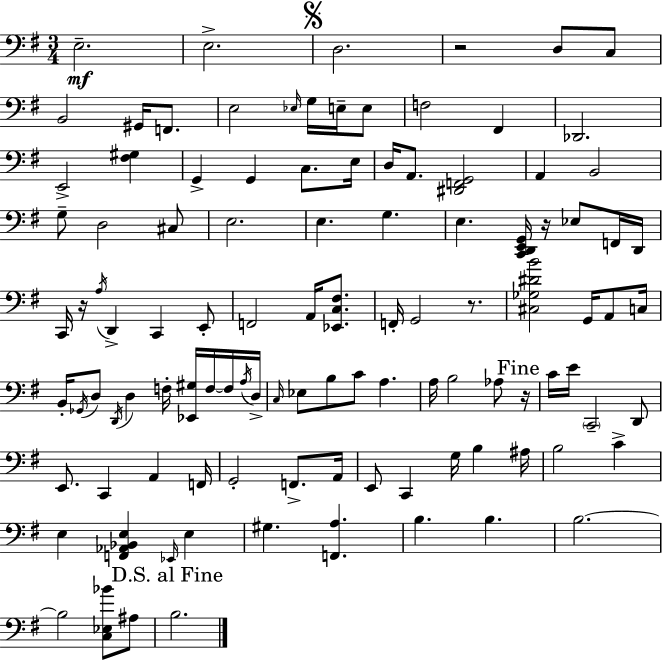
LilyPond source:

{
  \clef bass
  \numericTimeSignature
  \time 3/4
  \key g \major
  e2.--\mf | e2.-> | \mark \markup { \musicglyph "scripts.segno" } d2. | r2 d8 c8 | \break b,2 gis,16 f,8. | e2 \grace { ees16 } g16 e16-- e8 | f2 fis,4 | des,2. | \break e,2-> <fis gis>4 | g,4-> g,4 c8. e16 | d16 a,8. <dis, f, g,>2 | a,4 b,2 | \break g8-- d2 cis8 | e2. | e4. g4. | e4. <c, d, e, g,>16 r16 ees8 f,16 d,16 | \break c,16 r16 \acciaccatura { a16 } d,4-> c,4 e,8-. | f,2 a,16 <ees, c fis>8. | f,16-. g,2 r8. | <cis ges dis' b'>2 g,16 a,8 c16 | \break b,16-. \acciaccatura { ges,16 } d8 \acciaccatura { d,16 } d4 f16-. <ees, gis>16 f16~ f16 \acciaccatura { a16 } d16-> | \grace { c16 } ees8 b8 c'8 a4. | a16 b2 aes8 r16 | \once \override Score.RehearsalMark.break-visibility = #begin-of-line-invisible \once \override Score.RehearsalMark.self-alignment-X = #RIGHT \mark "Fine" c'16 e'16 \parenthesize c,2-- d,8 | \break e,8. c,4 a,4 f,16 | g,2-. f,8.-> a,16 | e,8 c,4 g16 b4 ais16 | b2 c'4-> | \break e4 <f, aes, bes, e>4 \grace { ees,16 } e4 | gis4. <f, a>4. | b4. b4. | b2.~ | \break b2 <c ees bes'>8 ais8 | b2. | \once \override Score.RehearsalMark.break-visibility = #begin-of-line-invisible \once \override Score.RehearsalMark.self-alignment-X = #RIGHT \mark "D.S. al Fine" \bar "|."
}